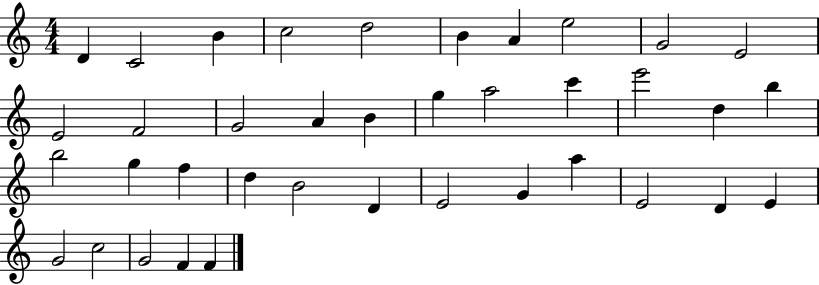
{
  \clef treble
  \numericTimeSignature
  \time 4/4
  \key c \major
  d'4 c'2 b'4 | c''2 d''2 | b'4 a'4 e''2 | g'2 e'2 | \break e'2 f'2 | g'2 a'4 b'4 | g''4 a''2 c'''4 | e'''2 d''4 b''4 | \break b''2 g''4 f''4 | d''4 b'2 d'4 | e'2 g'4 a''4 | e'2 d'4 e'4 | \break g'2 c''2 | g'2 f'4 f'4 | \bar "|."
}